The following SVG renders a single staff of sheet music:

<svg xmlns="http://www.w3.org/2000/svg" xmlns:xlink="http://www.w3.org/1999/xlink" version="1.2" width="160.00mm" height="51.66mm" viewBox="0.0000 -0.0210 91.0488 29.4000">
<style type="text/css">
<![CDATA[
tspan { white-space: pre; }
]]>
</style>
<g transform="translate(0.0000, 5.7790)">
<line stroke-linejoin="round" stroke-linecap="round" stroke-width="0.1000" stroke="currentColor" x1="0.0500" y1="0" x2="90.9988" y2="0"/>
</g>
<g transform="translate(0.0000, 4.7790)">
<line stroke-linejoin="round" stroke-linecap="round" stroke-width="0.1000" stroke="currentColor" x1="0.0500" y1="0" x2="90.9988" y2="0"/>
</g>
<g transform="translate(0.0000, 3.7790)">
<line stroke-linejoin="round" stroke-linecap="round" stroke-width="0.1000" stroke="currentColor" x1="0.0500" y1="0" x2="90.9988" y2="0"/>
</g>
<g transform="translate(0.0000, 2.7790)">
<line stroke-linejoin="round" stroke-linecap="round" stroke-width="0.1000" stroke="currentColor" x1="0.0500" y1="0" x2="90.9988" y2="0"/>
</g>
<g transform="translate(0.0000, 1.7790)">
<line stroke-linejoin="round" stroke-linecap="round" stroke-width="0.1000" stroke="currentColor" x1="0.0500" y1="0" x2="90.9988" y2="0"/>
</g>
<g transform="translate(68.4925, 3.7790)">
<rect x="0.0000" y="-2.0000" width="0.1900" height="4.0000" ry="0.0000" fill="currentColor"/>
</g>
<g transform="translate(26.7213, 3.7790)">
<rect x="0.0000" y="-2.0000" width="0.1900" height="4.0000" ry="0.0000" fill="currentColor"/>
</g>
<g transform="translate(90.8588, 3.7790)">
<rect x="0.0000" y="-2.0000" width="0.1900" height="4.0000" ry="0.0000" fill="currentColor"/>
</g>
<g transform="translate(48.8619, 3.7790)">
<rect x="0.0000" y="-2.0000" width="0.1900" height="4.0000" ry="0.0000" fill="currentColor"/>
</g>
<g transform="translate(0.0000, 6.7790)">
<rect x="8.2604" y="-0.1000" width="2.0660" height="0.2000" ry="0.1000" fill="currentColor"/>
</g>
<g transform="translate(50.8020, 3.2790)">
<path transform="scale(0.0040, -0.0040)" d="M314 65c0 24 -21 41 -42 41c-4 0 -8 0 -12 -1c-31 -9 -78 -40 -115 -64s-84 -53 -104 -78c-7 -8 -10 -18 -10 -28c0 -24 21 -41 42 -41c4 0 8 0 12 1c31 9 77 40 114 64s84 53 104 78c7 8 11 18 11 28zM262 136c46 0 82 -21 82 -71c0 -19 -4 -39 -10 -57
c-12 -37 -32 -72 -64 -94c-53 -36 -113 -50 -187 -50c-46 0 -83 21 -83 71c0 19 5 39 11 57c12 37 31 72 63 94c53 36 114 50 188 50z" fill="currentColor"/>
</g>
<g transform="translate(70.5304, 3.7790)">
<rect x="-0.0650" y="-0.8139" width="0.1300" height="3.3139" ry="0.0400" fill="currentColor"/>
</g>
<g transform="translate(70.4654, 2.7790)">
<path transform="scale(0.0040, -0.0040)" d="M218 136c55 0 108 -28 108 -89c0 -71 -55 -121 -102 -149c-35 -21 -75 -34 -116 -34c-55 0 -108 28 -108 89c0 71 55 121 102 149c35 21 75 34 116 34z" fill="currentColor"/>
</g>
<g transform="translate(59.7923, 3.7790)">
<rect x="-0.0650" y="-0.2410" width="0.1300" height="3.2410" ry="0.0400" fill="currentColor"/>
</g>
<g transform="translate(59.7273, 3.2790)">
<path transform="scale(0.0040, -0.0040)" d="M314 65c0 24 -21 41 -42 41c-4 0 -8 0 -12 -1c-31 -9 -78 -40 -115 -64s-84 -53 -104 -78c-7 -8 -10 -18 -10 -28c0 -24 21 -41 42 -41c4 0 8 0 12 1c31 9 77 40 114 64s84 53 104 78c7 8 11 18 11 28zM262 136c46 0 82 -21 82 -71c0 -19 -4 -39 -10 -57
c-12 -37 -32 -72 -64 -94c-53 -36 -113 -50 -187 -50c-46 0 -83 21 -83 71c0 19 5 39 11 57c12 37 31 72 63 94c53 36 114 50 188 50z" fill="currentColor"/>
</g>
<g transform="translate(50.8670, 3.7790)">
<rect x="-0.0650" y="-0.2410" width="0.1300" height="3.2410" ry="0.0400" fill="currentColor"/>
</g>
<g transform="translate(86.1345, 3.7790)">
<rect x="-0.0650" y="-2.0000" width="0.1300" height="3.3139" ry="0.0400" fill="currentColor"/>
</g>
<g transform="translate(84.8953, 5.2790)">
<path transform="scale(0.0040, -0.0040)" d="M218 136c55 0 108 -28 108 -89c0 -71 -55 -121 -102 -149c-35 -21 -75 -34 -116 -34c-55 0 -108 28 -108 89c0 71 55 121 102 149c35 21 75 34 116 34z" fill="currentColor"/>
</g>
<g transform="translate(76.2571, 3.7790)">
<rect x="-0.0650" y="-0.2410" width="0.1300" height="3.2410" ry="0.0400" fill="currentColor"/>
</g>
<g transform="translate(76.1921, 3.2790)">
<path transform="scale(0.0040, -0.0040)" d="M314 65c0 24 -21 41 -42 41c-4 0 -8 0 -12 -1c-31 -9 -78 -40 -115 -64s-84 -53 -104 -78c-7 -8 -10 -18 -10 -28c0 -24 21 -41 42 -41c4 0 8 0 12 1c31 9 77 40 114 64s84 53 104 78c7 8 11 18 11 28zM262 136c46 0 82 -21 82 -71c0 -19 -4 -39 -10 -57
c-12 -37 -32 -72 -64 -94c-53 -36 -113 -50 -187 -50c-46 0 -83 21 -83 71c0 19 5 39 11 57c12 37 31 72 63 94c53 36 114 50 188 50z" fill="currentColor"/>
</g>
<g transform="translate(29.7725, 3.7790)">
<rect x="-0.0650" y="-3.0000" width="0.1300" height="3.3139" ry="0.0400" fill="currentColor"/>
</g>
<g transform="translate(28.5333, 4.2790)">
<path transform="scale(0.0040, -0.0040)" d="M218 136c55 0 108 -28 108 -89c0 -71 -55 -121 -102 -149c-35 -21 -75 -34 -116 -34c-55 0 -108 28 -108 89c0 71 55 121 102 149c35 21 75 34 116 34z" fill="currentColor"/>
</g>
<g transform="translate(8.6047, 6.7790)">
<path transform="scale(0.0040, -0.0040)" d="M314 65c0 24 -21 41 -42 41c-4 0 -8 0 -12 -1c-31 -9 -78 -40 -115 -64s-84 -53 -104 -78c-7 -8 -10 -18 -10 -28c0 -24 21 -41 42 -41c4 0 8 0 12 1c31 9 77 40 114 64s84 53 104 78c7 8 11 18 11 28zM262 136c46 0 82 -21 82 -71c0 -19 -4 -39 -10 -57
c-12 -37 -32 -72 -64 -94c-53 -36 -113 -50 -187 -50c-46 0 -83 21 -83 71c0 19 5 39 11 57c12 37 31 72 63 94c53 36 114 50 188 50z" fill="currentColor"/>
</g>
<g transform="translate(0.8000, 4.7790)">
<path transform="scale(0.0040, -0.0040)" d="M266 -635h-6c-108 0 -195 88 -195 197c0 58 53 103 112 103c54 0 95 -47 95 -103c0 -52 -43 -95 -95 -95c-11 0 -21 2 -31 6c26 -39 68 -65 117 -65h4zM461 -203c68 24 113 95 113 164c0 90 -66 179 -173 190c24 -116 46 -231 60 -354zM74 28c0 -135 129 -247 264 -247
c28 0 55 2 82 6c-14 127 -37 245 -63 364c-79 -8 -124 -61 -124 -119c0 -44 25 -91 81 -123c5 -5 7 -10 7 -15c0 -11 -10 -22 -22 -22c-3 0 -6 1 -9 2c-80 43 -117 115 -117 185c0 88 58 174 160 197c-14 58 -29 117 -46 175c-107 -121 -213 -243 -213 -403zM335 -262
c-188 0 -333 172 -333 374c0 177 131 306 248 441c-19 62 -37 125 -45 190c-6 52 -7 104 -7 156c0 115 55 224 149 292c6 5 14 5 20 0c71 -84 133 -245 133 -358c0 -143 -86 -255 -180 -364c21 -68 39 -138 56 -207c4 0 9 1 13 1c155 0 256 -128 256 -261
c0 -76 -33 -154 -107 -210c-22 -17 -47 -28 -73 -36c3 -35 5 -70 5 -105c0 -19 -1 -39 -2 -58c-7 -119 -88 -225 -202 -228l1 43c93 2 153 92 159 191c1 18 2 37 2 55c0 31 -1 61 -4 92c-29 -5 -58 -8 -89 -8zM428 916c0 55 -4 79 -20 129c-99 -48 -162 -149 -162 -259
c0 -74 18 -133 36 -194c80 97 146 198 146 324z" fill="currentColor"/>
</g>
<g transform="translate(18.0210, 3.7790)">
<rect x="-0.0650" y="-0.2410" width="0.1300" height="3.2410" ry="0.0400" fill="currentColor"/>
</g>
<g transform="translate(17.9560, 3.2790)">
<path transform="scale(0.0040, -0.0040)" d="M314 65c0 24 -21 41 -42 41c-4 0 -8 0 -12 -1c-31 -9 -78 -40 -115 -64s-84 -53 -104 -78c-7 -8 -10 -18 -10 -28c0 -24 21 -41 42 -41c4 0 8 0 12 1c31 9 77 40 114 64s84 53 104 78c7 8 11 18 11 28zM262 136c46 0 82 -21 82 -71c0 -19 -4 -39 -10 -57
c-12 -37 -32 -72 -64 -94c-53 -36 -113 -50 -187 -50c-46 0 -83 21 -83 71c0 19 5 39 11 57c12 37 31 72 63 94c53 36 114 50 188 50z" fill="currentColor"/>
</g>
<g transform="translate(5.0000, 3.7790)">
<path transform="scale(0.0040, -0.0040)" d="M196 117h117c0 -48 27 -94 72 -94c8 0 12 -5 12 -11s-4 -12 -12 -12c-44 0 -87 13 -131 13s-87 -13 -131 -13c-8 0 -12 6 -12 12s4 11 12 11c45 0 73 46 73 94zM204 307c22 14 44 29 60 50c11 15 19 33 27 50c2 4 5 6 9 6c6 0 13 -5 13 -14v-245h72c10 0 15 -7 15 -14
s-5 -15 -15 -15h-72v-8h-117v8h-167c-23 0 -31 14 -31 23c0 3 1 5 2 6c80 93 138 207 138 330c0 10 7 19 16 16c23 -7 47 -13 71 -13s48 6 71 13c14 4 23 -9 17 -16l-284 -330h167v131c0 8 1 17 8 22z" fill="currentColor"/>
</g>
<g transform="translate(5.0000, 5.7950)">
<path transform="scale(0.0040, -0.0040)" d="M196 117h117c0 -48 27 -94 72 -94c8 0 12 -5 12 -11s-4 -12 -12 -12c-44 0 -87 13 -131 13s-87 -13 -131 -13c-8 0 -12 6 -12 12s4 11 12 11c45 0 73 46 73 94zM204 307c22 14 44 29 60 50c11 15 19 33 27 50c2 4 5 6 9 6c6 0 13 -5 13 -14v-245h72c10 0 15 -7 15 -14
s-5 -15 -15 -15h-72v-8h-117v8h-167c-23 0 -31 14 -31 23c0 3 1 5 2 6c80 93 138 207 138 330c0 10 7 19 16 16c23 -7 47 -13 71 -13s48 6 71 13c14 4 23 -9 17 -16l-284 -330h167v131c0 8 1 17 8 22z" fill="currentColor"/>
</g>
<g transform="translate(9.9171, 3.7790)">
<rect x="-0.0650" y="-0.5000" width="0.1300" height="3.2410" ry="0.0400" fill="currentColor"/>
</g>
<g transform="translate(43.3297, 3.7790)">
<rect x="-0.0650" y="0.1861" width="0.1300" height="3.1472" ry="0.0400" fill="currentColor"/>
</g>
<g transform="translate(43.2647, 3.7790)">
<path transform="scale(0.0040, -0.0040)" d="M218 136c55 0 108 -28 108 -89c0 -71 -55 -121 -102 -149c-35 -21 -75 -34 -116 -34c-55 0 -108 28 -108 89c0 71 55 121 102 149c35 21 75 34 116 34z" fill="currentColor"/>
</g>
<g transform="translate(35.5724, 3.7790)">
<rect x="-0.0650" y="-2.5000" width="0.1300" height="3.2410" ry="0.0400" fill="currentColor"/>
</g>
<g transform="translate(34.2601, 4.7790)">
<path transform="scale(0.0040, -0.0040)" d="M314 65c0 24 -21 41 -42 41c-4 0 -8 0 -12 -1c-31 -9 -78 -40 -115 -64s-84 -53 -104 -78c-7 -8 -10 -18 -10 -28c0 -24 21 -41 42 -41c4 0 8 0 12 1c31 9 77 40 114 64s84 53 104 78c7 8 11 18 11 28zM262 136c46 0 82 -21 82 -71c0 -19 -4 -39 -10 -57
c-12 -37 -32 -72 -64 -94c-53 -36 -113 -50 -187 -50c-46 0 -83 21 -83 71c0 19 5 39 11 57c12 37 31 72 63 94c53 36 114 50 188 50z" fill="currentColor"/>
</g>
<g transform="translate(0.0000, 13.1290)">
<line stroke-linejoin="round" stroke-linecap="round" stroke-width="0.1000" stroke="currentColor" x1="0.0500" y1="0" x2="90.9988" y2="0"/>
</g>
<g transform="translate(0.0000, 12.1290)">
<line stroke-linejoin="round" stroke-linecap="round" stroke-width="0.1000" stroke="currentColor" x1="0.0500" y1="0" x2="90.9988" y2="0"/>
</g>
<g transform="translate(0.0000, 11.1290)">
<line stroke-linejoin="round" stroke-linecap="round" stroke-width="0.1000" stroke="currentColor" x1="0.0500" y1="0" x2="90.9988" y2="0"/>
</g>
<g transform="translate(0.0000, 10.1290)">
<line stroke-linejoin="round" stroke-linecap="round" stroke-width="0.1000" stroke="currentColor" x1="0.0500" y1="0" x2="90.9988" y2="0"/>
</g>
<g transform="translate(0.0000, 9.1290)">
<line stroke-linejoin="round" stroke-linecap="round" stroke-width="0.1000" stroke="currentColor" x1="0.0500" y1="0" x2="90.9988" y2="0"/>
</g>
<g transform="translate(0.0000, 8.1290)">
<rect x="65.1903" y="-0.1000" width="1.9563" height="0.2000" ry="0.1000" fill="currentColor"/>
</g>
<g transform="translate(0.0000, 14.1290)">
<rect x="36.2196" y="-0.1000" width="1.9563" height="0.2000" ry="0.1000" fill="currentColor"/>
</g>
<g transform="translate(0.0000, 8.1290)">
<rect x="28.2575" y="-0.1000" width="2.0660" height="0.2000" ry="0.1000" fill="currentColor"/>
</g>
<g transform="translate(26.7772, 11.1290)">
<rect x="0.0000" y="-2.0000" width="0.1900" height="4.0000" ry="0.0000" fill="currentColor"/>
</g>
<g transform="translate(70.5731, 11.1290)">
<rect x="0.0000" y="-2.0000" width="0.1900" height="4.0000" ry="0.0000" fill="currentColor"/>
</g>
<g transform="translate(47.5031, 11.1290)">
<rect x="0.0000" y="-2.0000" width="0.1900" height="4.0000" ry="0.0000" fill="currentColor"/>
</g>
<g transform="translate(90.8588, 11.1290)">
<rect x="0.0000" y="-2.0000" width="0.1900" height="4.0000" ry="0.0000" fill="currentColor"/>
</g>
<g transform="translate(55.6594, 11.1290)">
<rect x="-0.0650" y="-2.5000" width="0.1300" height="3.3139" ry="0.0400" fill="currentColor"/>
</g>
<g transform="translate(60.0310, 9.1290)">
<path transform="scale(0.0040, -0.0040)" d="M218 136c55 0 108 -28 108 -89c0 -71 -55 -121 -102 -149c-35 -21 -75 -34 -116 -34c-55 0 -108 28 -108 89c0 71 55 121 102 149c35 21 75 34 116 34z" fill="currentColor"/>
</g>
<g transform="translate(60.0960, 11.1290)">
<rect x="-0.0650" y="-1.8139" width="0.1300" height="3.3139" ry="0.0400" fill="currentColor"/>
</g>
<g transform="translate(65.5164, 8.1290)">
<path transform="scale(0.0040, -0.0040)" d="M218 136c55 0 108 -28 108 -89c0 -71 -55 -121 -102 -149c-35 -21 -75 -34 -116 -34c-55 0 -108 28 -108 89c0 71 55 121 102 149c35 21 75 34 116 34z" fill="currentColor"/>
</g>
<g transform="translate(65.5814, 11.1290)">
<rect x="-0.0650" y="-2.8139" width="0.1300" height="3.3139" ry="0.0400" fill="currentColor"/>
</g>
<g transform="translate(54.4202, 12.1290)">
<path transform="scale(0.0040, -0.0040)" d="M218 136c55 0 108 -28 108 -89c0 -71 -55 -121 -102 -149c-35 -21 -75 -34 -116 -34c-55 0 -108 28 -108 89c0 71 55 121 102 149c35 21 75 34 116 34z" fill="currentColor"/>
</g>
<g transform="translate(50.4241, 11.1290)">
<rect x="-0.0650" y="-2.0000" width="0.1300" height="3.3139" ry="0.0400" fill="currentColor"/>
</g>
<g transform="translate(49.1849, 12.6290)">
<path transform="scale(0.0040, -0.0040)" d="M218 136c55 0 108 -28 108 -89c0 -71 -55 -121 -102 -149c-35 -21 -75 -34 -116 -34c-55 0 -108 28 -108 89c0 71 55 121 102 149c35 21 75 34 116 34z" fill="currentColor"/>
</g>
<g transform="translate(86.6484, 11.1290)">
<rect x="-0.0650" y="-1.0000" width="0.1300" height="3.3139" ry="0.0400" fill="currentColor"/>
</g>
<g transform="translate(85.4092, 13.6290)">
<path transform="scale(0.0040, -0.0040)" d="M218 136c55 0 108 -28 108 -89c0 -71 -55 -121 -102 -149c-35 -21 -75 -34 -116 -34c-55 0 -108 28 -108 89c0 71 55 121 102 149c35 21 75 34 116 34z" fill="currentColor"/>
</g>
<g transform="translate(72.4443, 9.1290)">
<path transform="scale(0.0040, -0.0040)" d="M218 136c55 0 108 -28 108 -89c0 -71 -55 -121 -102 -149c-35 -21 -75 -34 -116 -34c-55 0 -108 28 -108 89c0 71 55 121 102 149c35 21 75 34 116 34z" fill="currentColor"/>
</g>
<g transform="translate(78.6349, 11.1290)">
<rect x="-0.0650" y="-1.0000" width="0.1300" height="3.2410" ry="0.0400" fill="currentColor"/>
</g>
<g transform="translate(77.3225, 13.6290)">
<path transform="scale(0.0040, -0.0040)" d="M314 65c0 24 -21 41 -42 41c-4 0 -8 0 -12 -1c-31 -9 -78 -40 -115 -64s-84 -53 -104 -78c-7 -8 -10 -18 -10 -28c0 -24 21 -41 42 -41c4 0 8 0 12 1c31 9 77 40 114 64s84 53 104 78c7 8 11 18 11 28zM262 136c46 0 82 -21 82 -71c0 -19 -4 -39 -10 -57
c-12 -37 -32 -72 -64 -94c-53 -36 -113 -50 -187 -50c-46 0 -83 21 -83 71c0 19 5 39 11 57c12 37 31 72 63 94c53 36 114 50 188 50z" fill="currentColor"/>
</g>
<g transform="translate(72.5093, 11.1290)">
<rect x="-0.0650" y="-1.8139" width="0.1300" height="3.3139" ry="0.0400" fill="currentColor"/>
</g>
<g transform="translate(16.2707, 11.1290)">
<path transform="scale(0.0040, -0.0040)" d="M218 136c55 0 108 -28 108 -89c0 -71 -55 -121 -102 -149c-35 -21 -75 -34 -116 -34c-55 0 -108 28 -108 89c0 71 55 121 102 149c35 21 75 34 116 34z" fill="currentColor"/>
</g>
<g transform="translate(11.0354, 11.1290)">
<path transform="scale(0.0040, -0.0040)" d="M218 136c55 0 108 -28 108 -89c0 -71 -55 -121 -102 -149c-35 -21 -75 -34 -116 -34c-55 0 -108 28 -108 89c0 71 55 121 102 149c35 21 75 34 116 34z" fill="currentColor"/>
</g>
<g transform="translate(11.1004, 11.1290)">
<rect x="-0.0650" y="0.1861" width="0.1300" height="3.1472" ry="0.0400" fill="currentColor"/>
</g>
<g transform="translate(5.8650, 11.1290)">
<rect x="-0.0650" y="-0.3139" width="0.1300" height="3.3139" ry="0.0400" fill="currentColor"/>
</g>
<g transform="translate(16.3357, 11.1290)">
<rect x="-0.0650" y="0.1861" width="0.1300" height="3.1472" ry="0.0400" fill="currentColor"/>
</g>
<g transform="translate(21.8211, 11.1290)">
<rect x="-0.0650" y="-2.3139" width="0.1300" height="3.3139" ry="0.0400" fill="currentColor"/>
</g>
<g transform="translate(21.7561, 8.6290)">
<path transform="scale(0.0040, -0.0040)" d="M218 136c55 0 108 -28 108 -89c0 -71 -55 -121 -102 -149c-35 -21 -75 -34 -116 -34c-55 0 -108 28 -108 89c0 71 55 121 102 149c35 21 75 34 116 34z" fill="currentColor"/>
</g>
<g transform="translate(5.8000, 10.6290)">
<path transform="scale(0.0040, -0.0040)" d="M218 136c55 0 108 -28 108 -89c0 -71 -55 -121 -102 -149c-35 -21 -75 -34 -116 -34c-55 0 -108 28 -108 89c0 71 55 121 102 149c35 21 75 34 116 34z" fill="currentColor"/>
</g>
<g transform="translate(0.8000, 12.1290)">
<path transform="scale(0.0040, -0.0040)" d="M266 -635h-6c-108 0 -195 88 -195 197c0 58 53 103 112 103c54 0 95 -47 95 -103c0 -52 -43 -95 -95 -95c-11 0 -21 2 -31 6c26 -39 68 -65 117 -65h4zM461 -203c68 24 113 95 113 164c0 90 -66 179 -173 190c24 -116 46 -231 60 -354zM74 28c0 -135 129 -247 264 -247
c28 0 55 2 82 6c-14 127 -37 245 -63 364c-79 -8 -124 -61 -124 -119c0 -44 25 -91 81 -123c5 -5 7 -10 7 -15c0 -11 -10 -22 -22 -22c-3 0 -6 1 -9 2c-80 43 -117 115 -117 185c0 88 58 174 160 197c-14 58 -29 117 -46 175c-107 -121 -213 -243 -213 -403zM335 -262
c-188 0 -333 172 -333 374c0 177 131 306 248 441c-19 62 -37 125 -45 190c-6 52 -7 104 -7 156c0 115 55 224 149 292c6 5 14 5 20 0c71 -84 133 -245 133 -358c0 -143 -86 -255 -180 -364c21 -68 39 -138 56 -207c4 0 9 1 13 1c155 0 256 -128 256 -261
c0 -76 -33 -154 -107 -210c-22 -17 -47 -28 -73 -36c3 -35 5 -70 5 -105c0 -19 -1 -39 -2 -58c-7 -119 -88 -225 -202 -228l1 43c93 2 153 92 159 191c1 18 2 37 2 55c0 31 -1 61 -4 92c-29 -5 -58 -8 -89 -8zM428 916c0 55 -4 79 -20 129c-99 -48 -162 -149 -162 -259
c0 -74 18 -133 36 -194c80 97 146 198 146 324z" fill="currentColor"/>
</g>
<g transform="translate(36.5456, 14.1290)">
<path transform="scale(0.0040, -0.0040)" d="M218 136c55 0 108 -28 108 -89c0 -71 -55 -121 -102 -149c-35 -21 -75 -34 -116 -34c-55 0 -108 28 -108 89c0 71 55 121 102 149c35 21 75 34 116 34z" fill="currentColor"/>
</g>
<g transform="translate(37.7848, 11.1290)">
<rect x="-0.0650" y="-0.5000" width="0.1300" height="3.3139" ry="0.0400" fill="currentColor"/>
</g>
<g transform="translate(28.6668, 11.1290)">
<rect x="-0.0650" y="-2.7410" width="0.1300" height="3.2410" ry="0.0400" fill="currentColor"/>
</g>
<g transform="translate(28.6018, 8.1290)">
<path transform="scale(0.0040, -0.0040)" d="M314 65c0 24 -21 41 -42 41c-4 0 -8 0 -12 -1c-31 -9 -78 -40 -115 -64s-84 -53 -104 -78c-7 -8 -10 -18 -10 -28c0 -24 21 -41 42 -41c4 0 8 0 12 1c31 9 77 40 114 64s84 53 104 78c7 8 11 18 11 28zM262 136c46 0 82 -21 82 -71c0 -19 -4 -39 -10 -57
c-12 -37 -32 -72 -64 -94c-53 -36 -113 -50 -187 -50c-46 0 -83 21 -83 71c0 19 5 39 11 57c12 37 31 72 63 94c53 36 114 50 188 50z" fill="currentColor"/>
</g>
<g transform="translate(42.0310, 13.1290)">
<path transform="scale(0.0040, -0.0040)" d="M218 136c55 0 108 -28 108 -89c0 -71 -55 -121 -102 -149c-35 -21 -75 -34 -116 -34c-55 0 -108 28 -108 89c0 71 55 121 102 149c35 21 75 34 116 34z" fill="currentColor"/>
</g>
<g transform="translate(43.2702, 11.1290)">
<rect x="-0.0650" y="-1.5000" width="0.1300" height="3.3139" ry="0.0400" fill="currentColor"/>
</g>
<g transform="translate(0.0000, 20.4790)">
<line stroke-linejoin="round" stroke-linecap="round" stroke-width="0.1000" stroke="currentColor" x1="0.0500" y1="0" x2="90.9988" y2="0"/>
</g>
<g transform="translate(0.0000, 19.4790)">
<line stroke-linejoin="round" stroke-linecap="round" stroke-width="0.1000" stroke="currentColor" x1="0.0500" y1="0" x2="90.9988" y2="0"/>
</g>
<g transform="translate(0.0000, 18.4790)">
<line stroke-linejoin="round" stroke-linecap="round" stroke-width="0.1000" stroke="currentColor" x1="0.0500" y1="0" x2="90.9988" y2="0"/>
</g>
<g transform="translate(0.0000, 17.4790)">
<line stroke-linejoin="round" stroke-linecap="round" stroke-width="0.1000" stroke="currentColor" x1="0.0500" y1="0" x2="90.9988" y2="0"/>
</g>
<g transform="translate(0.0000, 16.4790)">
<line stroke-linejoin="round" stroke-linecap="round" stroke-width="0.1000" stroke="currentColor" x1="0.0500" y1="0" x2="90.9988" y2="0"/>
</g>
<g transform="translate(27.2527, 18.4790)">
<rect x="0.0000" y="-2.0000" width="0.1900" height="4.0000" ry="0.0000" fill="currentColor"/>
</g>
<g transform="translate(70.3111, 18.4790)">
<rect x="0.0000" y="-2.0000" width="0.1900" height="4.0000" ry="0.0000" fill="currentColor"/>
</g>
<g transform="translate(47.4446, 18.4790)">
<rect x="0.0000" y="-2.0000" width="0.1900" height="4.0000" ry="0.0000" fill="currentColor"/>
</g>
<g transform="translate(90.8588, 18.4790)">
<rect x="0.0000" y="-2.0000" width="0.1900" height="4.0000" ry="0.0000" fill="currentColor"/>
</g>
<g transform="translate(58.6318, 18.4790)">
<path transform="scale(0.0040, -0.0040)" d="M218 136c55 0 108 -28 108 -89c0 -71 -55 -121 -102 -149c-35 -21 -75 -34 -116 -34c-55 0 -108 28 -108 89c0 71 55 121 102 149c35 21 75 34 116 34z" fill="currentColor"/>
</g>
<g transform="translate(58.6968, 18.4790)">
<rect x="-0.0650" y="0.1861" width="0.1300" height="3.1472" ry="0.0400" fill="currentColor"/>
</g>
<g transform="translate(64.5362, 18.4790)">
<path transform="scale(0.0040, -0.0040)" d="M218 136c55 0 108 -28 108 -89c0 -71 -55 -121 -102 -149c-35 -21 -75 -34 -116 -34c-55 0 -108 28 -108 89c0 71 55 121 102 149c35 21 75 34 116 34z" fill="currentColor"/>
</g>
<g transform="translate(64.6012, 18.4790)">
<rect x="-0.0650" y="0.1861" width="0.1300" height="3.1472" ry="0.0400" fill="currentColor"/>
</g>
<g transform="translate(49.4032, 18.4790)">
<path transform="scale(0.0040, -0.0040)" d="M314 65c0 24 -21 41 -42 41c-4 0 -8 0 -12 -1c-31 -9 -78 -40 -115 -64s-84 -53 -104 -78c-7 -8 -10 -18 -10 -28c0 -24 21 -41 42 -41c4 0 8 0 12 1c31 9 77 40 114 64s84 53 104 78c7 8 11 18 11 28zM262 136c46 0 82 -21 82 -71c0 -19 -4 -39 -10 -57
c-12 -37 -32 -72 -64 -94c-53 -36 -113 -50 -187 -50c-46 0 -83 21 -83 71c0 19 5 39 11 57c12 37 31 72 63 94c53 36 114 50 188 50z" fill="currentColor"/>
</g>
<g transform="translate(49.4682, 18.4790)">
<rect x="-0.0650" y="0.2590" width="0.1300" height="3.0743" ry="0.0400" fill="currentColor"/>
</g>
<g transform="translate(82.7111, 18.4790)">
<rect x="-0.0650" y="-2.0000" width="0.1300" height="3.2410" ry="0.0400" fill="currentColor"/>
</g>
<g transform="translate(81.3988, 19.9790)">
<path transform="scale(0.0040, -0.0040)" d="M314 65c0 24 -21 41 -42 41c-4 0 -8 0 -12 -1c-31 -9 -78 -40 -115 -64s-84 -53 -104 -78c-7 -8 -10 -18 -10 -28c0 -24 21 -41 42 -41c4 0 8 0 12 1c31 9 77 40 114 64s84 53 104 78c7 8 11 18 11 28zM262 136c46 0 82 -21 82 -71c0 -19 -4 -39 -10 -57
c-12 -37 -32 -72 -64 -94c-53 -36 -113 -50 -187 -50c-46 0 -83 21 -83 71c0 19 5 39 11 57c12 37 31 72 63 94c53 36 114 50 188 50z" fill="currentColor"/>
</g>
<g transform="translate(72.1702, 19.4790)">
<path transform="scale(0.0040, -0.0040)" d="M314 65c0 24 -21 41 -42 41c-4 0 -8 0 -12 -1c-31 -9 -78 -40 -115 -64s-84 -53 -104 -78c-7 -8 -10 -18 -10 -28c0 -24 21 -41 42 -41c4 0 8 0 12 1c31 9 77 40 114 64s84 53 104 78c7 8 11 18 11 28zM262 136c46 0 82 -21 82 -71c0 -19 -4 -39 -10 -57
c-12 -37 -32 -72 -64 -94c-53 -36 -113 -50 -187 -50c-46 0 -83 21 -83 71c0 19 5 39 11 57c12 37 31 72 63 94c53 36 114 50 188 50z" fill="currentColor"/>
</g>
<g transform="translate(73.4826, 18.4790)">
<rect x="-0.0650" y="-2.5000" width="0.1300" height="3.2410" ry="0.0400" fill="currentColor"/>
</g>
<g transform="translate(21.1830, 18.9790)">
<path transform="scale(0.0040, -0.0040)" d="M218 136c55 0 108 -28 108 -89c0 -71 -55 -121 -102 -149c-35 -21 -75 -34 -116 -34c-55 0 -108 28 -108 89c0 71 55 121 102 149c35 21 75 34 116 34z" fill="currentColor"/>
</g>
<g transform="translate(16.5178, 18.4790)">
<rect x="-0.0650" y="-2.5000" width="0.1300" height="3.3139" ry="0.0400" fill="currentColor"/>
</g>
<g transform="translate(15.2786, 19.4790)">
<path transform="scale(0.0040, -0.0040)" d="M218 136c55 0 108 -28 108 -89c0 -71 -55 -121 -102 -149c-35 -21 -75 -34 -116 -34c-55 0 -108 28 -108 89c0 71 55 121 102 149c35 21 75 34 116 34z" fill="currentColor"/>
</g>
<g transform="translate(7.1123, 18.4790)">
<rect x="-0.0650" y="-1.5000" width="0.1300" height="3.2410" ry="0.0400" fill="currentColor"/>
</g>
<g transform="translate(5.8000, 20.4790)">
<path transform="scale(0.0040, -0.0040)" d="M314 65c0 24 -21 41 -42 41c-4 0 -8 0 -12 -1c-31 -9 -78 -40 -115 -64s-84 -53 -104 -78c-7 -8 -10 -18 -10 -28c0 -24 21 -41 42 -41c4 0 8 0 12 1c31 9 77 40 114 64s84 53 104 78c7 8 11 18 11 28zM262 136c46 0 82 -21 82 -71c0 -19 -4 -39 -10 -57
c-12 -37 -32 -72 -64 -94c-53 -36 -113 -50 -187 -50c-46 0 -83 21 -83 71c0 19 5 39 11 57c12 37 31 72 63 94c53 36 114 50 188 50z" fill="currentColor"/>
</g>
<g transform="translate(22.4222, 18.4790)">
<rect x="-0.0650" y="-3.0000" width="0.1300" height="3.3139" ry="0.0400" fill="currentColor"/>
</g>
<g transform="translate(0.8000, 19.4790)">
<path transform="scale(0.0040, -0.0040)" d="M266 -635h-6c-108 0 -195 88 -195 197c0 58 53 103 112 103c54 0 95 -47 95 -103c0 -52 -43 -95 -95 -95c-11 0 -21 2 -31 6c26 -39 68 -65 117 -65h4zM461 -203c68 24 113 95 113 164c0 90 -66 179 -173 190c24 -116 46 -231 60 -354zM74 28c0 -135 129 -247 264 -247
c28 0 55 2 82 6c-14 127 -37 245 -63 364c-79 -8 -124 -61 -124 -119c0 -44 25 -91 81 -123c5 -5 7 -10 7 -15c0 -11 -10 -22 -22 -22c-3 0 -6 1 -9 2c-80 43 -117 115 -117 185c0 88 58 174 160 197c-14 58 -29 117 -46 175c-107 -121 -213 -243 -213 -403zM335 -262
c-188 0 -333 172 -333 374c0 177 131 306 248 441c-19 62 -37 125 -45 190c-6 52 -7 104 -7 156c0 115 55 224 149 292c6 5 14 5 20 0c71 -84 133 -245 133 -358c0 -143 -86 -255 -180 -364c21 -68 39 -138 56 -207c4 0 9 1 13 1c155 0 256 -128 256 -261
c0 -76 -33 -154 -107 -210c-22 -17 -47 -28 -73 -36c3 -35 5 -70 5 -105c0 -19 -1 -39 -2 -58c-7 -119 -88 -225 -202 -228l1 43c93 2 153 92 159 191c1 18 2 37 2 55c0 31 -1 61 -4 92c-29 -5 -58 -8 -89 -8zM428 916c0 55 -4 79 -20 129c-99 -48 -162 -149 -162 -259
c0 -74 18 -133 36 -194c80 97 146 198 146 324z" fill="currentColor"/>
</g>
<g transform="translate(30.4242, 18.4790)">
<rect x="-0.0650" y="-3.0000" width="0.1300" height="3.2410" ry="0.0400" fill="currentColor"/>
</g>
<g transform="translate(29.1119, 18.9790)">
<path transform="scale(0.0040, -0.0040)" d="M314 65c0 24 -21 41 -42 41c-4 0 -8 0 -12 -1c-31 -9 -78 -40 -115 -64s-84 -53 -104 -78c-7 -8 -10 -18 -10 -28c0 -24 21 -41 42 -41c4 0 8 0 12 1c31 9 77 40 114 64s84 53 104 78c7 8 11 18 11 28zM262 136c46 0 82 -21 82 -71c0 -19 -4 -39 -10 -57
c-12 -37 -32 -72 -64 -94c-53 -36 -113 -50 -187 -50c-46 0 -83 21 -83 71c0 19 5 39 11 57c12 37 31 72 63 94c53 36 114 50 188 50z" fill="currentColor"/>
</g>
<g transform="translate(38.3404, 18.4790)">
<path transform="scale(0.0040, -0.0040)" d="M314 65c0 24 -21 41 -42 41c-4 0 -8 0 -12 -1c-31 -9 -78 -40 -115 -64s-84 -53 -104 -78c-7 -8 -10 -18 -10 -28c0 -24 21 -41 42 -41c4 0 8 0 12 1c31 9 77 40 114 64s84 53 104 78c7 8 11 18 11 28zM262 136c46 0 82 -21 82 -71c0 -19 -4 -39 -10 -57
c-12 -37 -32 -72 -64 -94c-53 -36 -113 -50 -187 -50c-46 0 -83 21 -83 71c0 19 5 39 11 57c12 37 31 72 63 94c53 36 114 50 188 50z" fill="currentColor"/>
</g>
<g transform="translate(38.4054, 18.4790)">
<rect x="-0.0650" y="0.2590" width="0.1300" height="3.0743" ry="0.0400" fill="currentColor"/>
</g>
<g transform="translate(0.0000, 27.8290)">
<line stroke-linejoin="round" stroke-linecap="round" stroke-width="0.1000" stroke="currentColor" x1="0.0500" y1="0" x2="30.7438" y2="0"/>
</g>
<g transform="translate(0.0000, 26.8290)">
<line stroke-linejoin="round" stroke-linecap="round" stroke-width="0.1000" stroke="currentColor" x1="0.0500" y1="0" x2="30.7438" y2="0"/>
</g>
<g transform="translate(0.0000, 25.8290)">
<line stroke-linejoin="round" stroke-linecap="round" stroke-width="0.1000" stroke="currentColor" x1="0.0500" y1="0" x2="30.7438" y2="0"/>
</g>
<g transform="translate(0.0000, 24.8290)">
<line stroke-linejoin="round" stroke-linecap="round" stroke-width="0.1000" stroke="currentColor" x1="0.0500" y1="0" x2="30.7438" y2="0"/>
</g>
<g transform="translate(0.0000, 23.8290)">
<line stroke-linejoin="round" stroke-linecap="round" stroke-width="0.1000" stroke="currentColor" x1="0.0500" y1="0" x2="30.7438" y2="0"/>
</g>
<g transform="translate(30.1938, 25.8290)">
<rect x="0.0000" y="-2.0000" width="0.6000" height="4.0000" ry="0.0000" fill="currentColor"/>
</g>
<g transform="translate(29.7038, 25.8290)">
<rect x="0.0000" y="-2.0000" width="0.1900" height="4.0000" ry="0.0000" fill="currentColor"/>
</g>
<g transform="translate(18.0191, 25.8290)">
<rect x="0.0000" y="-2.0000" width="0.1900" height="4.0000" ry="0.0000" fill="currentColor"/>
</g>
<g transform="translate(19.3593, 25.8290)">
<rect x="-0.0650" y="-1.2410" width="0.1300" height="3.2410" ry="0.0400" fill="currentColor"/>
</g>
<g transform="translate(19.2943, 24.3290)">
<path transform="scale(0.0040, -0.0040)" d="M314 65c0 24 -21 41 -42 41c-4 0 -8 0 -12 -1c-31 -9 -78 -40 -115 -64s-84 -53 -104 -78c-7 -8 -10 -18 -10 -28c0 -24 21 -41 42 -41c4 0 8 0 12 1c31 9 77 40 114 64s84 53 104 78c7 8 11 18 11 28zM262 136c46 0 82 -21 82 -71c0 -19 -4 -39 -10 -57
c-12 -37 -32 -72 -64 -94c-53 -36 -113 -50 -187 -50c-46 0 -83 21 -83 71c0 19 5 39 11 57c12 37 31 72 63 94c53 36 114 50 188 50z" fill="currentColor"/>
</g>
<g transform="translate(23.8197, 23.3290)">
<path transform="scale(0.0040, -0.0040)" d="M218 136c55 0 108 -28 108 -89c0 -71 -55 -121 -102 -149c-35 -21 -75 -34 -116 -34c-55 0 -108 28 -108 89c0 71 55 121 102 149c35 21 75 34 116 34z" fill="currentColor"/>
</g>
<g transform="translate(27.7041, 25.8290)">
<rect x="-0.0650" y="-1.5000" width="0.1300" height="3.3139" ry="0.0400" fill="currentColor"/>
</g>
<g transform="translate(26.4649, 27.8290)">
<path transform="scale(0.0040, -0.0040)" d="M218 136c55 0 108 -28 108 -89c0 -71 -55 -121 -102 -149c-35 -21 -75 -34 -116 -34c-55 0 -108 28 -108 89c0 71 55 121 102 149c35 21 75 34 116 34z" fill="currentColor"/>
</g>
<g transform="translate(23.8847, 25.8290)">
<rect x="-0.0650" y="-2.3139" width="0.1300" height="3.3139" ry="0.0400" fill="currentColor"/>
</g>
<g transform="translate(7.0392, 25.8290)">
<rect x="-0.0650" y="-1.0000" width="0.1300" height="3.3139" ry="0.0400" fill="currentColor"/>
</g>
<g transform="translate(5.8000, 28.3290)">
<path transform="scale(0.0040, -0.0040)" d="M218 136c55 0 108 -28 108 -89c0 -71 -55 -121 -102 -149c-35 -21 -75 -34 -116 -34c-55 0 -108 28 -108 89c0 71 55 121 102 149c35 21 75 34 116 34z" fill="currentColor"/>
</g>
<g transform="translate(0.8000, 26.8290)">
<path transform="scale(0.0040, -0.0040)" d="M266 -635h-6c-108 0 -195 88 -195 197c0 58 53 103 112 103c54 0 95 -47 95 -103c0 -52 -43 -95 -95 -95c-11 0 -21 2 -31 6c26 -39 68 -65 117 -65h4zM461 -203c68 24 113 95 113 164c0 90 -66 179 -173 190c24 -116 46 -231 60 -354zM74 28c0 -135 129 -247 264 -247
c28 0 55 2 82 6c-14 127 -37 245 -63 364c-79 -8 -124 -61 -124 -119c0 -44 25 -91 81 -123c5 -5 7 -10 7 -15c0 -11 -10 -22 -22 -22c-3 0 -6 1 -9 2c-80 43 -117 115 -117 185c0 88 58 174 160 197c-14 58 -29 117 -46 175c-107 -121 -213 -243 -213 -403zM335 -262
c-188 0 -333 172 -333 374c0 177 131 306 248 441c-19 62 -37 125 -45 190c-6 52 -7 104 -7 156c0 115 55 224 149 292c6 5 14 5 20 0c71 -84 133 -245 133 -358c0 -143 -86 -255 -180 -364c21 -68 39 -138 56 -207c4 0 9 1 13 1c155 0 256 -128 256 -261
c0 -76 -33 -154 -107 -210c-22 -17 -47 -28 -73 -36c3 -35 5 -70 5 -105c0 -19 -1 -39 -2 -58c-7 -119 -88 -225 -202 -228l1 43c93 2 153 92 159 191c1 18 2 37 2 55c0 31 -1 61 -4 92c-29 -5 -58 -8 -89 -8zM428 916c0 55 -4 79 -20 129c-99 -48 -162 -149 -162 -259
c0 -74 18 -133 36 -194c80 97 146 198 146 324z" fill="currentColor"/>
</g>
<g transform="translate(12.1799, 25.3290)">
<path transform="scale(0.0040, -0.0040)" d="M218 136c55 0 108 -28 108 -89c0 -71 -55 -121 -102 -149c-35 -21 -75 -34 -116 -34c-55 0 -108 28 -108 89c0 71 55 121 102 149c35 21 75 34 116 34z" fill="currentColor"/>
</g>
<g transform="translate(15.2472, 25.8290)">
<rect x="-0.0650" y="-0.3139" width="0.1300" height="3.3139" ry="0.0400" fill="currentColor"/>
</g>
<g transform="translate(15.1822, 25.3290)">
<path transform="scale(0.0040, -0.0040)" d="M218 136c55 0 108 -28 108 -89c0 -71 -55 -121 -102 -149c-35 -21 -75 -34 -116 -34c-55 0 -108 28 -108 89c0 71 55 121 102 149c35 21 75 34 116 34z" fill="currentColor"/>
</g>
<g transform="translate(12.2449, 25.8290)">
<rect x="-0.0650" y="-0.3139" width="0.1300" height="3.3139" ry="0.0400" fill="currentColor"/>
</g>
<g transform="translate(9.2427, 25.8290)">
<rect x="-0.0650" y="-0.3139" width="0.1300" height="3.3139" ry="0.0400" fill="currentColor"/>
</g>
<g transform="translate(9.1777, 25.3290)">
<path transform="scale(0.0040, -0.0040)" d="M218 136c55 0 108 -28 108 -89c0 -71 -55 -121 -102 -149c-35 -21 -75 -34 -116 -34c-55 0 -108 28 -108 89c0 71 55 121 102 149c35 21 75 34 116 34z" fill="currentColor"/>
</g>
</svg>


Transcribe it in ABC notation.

X:1
T:
M:4/4
L:1/8
K:C
C4 c4 | A2 G4 B2 | c4 c4 | d2 c4 F2 |
c2 B2 B2 g2 | a4 C2 E2 | F2 G2 f2 a2 | f2 D4 D2 |
E4 G2 A2 | A4 B4 | B4 B2 B2 | G4 F4 |
D2 c2 c2 c2 | e4 g2 E2 |]